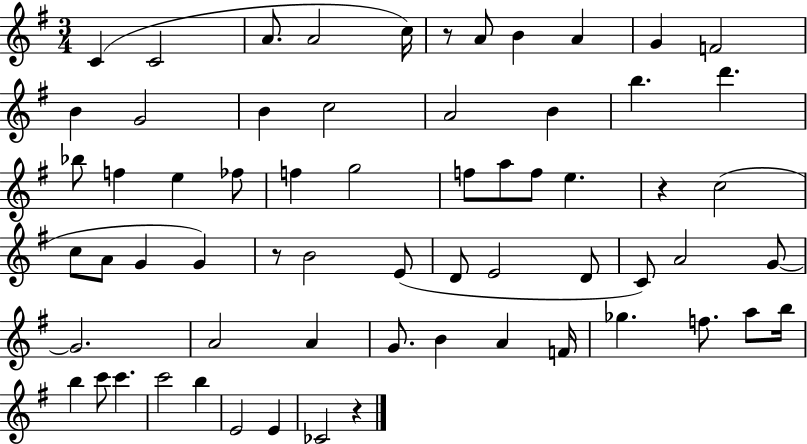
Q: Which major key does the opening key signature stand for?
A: G major